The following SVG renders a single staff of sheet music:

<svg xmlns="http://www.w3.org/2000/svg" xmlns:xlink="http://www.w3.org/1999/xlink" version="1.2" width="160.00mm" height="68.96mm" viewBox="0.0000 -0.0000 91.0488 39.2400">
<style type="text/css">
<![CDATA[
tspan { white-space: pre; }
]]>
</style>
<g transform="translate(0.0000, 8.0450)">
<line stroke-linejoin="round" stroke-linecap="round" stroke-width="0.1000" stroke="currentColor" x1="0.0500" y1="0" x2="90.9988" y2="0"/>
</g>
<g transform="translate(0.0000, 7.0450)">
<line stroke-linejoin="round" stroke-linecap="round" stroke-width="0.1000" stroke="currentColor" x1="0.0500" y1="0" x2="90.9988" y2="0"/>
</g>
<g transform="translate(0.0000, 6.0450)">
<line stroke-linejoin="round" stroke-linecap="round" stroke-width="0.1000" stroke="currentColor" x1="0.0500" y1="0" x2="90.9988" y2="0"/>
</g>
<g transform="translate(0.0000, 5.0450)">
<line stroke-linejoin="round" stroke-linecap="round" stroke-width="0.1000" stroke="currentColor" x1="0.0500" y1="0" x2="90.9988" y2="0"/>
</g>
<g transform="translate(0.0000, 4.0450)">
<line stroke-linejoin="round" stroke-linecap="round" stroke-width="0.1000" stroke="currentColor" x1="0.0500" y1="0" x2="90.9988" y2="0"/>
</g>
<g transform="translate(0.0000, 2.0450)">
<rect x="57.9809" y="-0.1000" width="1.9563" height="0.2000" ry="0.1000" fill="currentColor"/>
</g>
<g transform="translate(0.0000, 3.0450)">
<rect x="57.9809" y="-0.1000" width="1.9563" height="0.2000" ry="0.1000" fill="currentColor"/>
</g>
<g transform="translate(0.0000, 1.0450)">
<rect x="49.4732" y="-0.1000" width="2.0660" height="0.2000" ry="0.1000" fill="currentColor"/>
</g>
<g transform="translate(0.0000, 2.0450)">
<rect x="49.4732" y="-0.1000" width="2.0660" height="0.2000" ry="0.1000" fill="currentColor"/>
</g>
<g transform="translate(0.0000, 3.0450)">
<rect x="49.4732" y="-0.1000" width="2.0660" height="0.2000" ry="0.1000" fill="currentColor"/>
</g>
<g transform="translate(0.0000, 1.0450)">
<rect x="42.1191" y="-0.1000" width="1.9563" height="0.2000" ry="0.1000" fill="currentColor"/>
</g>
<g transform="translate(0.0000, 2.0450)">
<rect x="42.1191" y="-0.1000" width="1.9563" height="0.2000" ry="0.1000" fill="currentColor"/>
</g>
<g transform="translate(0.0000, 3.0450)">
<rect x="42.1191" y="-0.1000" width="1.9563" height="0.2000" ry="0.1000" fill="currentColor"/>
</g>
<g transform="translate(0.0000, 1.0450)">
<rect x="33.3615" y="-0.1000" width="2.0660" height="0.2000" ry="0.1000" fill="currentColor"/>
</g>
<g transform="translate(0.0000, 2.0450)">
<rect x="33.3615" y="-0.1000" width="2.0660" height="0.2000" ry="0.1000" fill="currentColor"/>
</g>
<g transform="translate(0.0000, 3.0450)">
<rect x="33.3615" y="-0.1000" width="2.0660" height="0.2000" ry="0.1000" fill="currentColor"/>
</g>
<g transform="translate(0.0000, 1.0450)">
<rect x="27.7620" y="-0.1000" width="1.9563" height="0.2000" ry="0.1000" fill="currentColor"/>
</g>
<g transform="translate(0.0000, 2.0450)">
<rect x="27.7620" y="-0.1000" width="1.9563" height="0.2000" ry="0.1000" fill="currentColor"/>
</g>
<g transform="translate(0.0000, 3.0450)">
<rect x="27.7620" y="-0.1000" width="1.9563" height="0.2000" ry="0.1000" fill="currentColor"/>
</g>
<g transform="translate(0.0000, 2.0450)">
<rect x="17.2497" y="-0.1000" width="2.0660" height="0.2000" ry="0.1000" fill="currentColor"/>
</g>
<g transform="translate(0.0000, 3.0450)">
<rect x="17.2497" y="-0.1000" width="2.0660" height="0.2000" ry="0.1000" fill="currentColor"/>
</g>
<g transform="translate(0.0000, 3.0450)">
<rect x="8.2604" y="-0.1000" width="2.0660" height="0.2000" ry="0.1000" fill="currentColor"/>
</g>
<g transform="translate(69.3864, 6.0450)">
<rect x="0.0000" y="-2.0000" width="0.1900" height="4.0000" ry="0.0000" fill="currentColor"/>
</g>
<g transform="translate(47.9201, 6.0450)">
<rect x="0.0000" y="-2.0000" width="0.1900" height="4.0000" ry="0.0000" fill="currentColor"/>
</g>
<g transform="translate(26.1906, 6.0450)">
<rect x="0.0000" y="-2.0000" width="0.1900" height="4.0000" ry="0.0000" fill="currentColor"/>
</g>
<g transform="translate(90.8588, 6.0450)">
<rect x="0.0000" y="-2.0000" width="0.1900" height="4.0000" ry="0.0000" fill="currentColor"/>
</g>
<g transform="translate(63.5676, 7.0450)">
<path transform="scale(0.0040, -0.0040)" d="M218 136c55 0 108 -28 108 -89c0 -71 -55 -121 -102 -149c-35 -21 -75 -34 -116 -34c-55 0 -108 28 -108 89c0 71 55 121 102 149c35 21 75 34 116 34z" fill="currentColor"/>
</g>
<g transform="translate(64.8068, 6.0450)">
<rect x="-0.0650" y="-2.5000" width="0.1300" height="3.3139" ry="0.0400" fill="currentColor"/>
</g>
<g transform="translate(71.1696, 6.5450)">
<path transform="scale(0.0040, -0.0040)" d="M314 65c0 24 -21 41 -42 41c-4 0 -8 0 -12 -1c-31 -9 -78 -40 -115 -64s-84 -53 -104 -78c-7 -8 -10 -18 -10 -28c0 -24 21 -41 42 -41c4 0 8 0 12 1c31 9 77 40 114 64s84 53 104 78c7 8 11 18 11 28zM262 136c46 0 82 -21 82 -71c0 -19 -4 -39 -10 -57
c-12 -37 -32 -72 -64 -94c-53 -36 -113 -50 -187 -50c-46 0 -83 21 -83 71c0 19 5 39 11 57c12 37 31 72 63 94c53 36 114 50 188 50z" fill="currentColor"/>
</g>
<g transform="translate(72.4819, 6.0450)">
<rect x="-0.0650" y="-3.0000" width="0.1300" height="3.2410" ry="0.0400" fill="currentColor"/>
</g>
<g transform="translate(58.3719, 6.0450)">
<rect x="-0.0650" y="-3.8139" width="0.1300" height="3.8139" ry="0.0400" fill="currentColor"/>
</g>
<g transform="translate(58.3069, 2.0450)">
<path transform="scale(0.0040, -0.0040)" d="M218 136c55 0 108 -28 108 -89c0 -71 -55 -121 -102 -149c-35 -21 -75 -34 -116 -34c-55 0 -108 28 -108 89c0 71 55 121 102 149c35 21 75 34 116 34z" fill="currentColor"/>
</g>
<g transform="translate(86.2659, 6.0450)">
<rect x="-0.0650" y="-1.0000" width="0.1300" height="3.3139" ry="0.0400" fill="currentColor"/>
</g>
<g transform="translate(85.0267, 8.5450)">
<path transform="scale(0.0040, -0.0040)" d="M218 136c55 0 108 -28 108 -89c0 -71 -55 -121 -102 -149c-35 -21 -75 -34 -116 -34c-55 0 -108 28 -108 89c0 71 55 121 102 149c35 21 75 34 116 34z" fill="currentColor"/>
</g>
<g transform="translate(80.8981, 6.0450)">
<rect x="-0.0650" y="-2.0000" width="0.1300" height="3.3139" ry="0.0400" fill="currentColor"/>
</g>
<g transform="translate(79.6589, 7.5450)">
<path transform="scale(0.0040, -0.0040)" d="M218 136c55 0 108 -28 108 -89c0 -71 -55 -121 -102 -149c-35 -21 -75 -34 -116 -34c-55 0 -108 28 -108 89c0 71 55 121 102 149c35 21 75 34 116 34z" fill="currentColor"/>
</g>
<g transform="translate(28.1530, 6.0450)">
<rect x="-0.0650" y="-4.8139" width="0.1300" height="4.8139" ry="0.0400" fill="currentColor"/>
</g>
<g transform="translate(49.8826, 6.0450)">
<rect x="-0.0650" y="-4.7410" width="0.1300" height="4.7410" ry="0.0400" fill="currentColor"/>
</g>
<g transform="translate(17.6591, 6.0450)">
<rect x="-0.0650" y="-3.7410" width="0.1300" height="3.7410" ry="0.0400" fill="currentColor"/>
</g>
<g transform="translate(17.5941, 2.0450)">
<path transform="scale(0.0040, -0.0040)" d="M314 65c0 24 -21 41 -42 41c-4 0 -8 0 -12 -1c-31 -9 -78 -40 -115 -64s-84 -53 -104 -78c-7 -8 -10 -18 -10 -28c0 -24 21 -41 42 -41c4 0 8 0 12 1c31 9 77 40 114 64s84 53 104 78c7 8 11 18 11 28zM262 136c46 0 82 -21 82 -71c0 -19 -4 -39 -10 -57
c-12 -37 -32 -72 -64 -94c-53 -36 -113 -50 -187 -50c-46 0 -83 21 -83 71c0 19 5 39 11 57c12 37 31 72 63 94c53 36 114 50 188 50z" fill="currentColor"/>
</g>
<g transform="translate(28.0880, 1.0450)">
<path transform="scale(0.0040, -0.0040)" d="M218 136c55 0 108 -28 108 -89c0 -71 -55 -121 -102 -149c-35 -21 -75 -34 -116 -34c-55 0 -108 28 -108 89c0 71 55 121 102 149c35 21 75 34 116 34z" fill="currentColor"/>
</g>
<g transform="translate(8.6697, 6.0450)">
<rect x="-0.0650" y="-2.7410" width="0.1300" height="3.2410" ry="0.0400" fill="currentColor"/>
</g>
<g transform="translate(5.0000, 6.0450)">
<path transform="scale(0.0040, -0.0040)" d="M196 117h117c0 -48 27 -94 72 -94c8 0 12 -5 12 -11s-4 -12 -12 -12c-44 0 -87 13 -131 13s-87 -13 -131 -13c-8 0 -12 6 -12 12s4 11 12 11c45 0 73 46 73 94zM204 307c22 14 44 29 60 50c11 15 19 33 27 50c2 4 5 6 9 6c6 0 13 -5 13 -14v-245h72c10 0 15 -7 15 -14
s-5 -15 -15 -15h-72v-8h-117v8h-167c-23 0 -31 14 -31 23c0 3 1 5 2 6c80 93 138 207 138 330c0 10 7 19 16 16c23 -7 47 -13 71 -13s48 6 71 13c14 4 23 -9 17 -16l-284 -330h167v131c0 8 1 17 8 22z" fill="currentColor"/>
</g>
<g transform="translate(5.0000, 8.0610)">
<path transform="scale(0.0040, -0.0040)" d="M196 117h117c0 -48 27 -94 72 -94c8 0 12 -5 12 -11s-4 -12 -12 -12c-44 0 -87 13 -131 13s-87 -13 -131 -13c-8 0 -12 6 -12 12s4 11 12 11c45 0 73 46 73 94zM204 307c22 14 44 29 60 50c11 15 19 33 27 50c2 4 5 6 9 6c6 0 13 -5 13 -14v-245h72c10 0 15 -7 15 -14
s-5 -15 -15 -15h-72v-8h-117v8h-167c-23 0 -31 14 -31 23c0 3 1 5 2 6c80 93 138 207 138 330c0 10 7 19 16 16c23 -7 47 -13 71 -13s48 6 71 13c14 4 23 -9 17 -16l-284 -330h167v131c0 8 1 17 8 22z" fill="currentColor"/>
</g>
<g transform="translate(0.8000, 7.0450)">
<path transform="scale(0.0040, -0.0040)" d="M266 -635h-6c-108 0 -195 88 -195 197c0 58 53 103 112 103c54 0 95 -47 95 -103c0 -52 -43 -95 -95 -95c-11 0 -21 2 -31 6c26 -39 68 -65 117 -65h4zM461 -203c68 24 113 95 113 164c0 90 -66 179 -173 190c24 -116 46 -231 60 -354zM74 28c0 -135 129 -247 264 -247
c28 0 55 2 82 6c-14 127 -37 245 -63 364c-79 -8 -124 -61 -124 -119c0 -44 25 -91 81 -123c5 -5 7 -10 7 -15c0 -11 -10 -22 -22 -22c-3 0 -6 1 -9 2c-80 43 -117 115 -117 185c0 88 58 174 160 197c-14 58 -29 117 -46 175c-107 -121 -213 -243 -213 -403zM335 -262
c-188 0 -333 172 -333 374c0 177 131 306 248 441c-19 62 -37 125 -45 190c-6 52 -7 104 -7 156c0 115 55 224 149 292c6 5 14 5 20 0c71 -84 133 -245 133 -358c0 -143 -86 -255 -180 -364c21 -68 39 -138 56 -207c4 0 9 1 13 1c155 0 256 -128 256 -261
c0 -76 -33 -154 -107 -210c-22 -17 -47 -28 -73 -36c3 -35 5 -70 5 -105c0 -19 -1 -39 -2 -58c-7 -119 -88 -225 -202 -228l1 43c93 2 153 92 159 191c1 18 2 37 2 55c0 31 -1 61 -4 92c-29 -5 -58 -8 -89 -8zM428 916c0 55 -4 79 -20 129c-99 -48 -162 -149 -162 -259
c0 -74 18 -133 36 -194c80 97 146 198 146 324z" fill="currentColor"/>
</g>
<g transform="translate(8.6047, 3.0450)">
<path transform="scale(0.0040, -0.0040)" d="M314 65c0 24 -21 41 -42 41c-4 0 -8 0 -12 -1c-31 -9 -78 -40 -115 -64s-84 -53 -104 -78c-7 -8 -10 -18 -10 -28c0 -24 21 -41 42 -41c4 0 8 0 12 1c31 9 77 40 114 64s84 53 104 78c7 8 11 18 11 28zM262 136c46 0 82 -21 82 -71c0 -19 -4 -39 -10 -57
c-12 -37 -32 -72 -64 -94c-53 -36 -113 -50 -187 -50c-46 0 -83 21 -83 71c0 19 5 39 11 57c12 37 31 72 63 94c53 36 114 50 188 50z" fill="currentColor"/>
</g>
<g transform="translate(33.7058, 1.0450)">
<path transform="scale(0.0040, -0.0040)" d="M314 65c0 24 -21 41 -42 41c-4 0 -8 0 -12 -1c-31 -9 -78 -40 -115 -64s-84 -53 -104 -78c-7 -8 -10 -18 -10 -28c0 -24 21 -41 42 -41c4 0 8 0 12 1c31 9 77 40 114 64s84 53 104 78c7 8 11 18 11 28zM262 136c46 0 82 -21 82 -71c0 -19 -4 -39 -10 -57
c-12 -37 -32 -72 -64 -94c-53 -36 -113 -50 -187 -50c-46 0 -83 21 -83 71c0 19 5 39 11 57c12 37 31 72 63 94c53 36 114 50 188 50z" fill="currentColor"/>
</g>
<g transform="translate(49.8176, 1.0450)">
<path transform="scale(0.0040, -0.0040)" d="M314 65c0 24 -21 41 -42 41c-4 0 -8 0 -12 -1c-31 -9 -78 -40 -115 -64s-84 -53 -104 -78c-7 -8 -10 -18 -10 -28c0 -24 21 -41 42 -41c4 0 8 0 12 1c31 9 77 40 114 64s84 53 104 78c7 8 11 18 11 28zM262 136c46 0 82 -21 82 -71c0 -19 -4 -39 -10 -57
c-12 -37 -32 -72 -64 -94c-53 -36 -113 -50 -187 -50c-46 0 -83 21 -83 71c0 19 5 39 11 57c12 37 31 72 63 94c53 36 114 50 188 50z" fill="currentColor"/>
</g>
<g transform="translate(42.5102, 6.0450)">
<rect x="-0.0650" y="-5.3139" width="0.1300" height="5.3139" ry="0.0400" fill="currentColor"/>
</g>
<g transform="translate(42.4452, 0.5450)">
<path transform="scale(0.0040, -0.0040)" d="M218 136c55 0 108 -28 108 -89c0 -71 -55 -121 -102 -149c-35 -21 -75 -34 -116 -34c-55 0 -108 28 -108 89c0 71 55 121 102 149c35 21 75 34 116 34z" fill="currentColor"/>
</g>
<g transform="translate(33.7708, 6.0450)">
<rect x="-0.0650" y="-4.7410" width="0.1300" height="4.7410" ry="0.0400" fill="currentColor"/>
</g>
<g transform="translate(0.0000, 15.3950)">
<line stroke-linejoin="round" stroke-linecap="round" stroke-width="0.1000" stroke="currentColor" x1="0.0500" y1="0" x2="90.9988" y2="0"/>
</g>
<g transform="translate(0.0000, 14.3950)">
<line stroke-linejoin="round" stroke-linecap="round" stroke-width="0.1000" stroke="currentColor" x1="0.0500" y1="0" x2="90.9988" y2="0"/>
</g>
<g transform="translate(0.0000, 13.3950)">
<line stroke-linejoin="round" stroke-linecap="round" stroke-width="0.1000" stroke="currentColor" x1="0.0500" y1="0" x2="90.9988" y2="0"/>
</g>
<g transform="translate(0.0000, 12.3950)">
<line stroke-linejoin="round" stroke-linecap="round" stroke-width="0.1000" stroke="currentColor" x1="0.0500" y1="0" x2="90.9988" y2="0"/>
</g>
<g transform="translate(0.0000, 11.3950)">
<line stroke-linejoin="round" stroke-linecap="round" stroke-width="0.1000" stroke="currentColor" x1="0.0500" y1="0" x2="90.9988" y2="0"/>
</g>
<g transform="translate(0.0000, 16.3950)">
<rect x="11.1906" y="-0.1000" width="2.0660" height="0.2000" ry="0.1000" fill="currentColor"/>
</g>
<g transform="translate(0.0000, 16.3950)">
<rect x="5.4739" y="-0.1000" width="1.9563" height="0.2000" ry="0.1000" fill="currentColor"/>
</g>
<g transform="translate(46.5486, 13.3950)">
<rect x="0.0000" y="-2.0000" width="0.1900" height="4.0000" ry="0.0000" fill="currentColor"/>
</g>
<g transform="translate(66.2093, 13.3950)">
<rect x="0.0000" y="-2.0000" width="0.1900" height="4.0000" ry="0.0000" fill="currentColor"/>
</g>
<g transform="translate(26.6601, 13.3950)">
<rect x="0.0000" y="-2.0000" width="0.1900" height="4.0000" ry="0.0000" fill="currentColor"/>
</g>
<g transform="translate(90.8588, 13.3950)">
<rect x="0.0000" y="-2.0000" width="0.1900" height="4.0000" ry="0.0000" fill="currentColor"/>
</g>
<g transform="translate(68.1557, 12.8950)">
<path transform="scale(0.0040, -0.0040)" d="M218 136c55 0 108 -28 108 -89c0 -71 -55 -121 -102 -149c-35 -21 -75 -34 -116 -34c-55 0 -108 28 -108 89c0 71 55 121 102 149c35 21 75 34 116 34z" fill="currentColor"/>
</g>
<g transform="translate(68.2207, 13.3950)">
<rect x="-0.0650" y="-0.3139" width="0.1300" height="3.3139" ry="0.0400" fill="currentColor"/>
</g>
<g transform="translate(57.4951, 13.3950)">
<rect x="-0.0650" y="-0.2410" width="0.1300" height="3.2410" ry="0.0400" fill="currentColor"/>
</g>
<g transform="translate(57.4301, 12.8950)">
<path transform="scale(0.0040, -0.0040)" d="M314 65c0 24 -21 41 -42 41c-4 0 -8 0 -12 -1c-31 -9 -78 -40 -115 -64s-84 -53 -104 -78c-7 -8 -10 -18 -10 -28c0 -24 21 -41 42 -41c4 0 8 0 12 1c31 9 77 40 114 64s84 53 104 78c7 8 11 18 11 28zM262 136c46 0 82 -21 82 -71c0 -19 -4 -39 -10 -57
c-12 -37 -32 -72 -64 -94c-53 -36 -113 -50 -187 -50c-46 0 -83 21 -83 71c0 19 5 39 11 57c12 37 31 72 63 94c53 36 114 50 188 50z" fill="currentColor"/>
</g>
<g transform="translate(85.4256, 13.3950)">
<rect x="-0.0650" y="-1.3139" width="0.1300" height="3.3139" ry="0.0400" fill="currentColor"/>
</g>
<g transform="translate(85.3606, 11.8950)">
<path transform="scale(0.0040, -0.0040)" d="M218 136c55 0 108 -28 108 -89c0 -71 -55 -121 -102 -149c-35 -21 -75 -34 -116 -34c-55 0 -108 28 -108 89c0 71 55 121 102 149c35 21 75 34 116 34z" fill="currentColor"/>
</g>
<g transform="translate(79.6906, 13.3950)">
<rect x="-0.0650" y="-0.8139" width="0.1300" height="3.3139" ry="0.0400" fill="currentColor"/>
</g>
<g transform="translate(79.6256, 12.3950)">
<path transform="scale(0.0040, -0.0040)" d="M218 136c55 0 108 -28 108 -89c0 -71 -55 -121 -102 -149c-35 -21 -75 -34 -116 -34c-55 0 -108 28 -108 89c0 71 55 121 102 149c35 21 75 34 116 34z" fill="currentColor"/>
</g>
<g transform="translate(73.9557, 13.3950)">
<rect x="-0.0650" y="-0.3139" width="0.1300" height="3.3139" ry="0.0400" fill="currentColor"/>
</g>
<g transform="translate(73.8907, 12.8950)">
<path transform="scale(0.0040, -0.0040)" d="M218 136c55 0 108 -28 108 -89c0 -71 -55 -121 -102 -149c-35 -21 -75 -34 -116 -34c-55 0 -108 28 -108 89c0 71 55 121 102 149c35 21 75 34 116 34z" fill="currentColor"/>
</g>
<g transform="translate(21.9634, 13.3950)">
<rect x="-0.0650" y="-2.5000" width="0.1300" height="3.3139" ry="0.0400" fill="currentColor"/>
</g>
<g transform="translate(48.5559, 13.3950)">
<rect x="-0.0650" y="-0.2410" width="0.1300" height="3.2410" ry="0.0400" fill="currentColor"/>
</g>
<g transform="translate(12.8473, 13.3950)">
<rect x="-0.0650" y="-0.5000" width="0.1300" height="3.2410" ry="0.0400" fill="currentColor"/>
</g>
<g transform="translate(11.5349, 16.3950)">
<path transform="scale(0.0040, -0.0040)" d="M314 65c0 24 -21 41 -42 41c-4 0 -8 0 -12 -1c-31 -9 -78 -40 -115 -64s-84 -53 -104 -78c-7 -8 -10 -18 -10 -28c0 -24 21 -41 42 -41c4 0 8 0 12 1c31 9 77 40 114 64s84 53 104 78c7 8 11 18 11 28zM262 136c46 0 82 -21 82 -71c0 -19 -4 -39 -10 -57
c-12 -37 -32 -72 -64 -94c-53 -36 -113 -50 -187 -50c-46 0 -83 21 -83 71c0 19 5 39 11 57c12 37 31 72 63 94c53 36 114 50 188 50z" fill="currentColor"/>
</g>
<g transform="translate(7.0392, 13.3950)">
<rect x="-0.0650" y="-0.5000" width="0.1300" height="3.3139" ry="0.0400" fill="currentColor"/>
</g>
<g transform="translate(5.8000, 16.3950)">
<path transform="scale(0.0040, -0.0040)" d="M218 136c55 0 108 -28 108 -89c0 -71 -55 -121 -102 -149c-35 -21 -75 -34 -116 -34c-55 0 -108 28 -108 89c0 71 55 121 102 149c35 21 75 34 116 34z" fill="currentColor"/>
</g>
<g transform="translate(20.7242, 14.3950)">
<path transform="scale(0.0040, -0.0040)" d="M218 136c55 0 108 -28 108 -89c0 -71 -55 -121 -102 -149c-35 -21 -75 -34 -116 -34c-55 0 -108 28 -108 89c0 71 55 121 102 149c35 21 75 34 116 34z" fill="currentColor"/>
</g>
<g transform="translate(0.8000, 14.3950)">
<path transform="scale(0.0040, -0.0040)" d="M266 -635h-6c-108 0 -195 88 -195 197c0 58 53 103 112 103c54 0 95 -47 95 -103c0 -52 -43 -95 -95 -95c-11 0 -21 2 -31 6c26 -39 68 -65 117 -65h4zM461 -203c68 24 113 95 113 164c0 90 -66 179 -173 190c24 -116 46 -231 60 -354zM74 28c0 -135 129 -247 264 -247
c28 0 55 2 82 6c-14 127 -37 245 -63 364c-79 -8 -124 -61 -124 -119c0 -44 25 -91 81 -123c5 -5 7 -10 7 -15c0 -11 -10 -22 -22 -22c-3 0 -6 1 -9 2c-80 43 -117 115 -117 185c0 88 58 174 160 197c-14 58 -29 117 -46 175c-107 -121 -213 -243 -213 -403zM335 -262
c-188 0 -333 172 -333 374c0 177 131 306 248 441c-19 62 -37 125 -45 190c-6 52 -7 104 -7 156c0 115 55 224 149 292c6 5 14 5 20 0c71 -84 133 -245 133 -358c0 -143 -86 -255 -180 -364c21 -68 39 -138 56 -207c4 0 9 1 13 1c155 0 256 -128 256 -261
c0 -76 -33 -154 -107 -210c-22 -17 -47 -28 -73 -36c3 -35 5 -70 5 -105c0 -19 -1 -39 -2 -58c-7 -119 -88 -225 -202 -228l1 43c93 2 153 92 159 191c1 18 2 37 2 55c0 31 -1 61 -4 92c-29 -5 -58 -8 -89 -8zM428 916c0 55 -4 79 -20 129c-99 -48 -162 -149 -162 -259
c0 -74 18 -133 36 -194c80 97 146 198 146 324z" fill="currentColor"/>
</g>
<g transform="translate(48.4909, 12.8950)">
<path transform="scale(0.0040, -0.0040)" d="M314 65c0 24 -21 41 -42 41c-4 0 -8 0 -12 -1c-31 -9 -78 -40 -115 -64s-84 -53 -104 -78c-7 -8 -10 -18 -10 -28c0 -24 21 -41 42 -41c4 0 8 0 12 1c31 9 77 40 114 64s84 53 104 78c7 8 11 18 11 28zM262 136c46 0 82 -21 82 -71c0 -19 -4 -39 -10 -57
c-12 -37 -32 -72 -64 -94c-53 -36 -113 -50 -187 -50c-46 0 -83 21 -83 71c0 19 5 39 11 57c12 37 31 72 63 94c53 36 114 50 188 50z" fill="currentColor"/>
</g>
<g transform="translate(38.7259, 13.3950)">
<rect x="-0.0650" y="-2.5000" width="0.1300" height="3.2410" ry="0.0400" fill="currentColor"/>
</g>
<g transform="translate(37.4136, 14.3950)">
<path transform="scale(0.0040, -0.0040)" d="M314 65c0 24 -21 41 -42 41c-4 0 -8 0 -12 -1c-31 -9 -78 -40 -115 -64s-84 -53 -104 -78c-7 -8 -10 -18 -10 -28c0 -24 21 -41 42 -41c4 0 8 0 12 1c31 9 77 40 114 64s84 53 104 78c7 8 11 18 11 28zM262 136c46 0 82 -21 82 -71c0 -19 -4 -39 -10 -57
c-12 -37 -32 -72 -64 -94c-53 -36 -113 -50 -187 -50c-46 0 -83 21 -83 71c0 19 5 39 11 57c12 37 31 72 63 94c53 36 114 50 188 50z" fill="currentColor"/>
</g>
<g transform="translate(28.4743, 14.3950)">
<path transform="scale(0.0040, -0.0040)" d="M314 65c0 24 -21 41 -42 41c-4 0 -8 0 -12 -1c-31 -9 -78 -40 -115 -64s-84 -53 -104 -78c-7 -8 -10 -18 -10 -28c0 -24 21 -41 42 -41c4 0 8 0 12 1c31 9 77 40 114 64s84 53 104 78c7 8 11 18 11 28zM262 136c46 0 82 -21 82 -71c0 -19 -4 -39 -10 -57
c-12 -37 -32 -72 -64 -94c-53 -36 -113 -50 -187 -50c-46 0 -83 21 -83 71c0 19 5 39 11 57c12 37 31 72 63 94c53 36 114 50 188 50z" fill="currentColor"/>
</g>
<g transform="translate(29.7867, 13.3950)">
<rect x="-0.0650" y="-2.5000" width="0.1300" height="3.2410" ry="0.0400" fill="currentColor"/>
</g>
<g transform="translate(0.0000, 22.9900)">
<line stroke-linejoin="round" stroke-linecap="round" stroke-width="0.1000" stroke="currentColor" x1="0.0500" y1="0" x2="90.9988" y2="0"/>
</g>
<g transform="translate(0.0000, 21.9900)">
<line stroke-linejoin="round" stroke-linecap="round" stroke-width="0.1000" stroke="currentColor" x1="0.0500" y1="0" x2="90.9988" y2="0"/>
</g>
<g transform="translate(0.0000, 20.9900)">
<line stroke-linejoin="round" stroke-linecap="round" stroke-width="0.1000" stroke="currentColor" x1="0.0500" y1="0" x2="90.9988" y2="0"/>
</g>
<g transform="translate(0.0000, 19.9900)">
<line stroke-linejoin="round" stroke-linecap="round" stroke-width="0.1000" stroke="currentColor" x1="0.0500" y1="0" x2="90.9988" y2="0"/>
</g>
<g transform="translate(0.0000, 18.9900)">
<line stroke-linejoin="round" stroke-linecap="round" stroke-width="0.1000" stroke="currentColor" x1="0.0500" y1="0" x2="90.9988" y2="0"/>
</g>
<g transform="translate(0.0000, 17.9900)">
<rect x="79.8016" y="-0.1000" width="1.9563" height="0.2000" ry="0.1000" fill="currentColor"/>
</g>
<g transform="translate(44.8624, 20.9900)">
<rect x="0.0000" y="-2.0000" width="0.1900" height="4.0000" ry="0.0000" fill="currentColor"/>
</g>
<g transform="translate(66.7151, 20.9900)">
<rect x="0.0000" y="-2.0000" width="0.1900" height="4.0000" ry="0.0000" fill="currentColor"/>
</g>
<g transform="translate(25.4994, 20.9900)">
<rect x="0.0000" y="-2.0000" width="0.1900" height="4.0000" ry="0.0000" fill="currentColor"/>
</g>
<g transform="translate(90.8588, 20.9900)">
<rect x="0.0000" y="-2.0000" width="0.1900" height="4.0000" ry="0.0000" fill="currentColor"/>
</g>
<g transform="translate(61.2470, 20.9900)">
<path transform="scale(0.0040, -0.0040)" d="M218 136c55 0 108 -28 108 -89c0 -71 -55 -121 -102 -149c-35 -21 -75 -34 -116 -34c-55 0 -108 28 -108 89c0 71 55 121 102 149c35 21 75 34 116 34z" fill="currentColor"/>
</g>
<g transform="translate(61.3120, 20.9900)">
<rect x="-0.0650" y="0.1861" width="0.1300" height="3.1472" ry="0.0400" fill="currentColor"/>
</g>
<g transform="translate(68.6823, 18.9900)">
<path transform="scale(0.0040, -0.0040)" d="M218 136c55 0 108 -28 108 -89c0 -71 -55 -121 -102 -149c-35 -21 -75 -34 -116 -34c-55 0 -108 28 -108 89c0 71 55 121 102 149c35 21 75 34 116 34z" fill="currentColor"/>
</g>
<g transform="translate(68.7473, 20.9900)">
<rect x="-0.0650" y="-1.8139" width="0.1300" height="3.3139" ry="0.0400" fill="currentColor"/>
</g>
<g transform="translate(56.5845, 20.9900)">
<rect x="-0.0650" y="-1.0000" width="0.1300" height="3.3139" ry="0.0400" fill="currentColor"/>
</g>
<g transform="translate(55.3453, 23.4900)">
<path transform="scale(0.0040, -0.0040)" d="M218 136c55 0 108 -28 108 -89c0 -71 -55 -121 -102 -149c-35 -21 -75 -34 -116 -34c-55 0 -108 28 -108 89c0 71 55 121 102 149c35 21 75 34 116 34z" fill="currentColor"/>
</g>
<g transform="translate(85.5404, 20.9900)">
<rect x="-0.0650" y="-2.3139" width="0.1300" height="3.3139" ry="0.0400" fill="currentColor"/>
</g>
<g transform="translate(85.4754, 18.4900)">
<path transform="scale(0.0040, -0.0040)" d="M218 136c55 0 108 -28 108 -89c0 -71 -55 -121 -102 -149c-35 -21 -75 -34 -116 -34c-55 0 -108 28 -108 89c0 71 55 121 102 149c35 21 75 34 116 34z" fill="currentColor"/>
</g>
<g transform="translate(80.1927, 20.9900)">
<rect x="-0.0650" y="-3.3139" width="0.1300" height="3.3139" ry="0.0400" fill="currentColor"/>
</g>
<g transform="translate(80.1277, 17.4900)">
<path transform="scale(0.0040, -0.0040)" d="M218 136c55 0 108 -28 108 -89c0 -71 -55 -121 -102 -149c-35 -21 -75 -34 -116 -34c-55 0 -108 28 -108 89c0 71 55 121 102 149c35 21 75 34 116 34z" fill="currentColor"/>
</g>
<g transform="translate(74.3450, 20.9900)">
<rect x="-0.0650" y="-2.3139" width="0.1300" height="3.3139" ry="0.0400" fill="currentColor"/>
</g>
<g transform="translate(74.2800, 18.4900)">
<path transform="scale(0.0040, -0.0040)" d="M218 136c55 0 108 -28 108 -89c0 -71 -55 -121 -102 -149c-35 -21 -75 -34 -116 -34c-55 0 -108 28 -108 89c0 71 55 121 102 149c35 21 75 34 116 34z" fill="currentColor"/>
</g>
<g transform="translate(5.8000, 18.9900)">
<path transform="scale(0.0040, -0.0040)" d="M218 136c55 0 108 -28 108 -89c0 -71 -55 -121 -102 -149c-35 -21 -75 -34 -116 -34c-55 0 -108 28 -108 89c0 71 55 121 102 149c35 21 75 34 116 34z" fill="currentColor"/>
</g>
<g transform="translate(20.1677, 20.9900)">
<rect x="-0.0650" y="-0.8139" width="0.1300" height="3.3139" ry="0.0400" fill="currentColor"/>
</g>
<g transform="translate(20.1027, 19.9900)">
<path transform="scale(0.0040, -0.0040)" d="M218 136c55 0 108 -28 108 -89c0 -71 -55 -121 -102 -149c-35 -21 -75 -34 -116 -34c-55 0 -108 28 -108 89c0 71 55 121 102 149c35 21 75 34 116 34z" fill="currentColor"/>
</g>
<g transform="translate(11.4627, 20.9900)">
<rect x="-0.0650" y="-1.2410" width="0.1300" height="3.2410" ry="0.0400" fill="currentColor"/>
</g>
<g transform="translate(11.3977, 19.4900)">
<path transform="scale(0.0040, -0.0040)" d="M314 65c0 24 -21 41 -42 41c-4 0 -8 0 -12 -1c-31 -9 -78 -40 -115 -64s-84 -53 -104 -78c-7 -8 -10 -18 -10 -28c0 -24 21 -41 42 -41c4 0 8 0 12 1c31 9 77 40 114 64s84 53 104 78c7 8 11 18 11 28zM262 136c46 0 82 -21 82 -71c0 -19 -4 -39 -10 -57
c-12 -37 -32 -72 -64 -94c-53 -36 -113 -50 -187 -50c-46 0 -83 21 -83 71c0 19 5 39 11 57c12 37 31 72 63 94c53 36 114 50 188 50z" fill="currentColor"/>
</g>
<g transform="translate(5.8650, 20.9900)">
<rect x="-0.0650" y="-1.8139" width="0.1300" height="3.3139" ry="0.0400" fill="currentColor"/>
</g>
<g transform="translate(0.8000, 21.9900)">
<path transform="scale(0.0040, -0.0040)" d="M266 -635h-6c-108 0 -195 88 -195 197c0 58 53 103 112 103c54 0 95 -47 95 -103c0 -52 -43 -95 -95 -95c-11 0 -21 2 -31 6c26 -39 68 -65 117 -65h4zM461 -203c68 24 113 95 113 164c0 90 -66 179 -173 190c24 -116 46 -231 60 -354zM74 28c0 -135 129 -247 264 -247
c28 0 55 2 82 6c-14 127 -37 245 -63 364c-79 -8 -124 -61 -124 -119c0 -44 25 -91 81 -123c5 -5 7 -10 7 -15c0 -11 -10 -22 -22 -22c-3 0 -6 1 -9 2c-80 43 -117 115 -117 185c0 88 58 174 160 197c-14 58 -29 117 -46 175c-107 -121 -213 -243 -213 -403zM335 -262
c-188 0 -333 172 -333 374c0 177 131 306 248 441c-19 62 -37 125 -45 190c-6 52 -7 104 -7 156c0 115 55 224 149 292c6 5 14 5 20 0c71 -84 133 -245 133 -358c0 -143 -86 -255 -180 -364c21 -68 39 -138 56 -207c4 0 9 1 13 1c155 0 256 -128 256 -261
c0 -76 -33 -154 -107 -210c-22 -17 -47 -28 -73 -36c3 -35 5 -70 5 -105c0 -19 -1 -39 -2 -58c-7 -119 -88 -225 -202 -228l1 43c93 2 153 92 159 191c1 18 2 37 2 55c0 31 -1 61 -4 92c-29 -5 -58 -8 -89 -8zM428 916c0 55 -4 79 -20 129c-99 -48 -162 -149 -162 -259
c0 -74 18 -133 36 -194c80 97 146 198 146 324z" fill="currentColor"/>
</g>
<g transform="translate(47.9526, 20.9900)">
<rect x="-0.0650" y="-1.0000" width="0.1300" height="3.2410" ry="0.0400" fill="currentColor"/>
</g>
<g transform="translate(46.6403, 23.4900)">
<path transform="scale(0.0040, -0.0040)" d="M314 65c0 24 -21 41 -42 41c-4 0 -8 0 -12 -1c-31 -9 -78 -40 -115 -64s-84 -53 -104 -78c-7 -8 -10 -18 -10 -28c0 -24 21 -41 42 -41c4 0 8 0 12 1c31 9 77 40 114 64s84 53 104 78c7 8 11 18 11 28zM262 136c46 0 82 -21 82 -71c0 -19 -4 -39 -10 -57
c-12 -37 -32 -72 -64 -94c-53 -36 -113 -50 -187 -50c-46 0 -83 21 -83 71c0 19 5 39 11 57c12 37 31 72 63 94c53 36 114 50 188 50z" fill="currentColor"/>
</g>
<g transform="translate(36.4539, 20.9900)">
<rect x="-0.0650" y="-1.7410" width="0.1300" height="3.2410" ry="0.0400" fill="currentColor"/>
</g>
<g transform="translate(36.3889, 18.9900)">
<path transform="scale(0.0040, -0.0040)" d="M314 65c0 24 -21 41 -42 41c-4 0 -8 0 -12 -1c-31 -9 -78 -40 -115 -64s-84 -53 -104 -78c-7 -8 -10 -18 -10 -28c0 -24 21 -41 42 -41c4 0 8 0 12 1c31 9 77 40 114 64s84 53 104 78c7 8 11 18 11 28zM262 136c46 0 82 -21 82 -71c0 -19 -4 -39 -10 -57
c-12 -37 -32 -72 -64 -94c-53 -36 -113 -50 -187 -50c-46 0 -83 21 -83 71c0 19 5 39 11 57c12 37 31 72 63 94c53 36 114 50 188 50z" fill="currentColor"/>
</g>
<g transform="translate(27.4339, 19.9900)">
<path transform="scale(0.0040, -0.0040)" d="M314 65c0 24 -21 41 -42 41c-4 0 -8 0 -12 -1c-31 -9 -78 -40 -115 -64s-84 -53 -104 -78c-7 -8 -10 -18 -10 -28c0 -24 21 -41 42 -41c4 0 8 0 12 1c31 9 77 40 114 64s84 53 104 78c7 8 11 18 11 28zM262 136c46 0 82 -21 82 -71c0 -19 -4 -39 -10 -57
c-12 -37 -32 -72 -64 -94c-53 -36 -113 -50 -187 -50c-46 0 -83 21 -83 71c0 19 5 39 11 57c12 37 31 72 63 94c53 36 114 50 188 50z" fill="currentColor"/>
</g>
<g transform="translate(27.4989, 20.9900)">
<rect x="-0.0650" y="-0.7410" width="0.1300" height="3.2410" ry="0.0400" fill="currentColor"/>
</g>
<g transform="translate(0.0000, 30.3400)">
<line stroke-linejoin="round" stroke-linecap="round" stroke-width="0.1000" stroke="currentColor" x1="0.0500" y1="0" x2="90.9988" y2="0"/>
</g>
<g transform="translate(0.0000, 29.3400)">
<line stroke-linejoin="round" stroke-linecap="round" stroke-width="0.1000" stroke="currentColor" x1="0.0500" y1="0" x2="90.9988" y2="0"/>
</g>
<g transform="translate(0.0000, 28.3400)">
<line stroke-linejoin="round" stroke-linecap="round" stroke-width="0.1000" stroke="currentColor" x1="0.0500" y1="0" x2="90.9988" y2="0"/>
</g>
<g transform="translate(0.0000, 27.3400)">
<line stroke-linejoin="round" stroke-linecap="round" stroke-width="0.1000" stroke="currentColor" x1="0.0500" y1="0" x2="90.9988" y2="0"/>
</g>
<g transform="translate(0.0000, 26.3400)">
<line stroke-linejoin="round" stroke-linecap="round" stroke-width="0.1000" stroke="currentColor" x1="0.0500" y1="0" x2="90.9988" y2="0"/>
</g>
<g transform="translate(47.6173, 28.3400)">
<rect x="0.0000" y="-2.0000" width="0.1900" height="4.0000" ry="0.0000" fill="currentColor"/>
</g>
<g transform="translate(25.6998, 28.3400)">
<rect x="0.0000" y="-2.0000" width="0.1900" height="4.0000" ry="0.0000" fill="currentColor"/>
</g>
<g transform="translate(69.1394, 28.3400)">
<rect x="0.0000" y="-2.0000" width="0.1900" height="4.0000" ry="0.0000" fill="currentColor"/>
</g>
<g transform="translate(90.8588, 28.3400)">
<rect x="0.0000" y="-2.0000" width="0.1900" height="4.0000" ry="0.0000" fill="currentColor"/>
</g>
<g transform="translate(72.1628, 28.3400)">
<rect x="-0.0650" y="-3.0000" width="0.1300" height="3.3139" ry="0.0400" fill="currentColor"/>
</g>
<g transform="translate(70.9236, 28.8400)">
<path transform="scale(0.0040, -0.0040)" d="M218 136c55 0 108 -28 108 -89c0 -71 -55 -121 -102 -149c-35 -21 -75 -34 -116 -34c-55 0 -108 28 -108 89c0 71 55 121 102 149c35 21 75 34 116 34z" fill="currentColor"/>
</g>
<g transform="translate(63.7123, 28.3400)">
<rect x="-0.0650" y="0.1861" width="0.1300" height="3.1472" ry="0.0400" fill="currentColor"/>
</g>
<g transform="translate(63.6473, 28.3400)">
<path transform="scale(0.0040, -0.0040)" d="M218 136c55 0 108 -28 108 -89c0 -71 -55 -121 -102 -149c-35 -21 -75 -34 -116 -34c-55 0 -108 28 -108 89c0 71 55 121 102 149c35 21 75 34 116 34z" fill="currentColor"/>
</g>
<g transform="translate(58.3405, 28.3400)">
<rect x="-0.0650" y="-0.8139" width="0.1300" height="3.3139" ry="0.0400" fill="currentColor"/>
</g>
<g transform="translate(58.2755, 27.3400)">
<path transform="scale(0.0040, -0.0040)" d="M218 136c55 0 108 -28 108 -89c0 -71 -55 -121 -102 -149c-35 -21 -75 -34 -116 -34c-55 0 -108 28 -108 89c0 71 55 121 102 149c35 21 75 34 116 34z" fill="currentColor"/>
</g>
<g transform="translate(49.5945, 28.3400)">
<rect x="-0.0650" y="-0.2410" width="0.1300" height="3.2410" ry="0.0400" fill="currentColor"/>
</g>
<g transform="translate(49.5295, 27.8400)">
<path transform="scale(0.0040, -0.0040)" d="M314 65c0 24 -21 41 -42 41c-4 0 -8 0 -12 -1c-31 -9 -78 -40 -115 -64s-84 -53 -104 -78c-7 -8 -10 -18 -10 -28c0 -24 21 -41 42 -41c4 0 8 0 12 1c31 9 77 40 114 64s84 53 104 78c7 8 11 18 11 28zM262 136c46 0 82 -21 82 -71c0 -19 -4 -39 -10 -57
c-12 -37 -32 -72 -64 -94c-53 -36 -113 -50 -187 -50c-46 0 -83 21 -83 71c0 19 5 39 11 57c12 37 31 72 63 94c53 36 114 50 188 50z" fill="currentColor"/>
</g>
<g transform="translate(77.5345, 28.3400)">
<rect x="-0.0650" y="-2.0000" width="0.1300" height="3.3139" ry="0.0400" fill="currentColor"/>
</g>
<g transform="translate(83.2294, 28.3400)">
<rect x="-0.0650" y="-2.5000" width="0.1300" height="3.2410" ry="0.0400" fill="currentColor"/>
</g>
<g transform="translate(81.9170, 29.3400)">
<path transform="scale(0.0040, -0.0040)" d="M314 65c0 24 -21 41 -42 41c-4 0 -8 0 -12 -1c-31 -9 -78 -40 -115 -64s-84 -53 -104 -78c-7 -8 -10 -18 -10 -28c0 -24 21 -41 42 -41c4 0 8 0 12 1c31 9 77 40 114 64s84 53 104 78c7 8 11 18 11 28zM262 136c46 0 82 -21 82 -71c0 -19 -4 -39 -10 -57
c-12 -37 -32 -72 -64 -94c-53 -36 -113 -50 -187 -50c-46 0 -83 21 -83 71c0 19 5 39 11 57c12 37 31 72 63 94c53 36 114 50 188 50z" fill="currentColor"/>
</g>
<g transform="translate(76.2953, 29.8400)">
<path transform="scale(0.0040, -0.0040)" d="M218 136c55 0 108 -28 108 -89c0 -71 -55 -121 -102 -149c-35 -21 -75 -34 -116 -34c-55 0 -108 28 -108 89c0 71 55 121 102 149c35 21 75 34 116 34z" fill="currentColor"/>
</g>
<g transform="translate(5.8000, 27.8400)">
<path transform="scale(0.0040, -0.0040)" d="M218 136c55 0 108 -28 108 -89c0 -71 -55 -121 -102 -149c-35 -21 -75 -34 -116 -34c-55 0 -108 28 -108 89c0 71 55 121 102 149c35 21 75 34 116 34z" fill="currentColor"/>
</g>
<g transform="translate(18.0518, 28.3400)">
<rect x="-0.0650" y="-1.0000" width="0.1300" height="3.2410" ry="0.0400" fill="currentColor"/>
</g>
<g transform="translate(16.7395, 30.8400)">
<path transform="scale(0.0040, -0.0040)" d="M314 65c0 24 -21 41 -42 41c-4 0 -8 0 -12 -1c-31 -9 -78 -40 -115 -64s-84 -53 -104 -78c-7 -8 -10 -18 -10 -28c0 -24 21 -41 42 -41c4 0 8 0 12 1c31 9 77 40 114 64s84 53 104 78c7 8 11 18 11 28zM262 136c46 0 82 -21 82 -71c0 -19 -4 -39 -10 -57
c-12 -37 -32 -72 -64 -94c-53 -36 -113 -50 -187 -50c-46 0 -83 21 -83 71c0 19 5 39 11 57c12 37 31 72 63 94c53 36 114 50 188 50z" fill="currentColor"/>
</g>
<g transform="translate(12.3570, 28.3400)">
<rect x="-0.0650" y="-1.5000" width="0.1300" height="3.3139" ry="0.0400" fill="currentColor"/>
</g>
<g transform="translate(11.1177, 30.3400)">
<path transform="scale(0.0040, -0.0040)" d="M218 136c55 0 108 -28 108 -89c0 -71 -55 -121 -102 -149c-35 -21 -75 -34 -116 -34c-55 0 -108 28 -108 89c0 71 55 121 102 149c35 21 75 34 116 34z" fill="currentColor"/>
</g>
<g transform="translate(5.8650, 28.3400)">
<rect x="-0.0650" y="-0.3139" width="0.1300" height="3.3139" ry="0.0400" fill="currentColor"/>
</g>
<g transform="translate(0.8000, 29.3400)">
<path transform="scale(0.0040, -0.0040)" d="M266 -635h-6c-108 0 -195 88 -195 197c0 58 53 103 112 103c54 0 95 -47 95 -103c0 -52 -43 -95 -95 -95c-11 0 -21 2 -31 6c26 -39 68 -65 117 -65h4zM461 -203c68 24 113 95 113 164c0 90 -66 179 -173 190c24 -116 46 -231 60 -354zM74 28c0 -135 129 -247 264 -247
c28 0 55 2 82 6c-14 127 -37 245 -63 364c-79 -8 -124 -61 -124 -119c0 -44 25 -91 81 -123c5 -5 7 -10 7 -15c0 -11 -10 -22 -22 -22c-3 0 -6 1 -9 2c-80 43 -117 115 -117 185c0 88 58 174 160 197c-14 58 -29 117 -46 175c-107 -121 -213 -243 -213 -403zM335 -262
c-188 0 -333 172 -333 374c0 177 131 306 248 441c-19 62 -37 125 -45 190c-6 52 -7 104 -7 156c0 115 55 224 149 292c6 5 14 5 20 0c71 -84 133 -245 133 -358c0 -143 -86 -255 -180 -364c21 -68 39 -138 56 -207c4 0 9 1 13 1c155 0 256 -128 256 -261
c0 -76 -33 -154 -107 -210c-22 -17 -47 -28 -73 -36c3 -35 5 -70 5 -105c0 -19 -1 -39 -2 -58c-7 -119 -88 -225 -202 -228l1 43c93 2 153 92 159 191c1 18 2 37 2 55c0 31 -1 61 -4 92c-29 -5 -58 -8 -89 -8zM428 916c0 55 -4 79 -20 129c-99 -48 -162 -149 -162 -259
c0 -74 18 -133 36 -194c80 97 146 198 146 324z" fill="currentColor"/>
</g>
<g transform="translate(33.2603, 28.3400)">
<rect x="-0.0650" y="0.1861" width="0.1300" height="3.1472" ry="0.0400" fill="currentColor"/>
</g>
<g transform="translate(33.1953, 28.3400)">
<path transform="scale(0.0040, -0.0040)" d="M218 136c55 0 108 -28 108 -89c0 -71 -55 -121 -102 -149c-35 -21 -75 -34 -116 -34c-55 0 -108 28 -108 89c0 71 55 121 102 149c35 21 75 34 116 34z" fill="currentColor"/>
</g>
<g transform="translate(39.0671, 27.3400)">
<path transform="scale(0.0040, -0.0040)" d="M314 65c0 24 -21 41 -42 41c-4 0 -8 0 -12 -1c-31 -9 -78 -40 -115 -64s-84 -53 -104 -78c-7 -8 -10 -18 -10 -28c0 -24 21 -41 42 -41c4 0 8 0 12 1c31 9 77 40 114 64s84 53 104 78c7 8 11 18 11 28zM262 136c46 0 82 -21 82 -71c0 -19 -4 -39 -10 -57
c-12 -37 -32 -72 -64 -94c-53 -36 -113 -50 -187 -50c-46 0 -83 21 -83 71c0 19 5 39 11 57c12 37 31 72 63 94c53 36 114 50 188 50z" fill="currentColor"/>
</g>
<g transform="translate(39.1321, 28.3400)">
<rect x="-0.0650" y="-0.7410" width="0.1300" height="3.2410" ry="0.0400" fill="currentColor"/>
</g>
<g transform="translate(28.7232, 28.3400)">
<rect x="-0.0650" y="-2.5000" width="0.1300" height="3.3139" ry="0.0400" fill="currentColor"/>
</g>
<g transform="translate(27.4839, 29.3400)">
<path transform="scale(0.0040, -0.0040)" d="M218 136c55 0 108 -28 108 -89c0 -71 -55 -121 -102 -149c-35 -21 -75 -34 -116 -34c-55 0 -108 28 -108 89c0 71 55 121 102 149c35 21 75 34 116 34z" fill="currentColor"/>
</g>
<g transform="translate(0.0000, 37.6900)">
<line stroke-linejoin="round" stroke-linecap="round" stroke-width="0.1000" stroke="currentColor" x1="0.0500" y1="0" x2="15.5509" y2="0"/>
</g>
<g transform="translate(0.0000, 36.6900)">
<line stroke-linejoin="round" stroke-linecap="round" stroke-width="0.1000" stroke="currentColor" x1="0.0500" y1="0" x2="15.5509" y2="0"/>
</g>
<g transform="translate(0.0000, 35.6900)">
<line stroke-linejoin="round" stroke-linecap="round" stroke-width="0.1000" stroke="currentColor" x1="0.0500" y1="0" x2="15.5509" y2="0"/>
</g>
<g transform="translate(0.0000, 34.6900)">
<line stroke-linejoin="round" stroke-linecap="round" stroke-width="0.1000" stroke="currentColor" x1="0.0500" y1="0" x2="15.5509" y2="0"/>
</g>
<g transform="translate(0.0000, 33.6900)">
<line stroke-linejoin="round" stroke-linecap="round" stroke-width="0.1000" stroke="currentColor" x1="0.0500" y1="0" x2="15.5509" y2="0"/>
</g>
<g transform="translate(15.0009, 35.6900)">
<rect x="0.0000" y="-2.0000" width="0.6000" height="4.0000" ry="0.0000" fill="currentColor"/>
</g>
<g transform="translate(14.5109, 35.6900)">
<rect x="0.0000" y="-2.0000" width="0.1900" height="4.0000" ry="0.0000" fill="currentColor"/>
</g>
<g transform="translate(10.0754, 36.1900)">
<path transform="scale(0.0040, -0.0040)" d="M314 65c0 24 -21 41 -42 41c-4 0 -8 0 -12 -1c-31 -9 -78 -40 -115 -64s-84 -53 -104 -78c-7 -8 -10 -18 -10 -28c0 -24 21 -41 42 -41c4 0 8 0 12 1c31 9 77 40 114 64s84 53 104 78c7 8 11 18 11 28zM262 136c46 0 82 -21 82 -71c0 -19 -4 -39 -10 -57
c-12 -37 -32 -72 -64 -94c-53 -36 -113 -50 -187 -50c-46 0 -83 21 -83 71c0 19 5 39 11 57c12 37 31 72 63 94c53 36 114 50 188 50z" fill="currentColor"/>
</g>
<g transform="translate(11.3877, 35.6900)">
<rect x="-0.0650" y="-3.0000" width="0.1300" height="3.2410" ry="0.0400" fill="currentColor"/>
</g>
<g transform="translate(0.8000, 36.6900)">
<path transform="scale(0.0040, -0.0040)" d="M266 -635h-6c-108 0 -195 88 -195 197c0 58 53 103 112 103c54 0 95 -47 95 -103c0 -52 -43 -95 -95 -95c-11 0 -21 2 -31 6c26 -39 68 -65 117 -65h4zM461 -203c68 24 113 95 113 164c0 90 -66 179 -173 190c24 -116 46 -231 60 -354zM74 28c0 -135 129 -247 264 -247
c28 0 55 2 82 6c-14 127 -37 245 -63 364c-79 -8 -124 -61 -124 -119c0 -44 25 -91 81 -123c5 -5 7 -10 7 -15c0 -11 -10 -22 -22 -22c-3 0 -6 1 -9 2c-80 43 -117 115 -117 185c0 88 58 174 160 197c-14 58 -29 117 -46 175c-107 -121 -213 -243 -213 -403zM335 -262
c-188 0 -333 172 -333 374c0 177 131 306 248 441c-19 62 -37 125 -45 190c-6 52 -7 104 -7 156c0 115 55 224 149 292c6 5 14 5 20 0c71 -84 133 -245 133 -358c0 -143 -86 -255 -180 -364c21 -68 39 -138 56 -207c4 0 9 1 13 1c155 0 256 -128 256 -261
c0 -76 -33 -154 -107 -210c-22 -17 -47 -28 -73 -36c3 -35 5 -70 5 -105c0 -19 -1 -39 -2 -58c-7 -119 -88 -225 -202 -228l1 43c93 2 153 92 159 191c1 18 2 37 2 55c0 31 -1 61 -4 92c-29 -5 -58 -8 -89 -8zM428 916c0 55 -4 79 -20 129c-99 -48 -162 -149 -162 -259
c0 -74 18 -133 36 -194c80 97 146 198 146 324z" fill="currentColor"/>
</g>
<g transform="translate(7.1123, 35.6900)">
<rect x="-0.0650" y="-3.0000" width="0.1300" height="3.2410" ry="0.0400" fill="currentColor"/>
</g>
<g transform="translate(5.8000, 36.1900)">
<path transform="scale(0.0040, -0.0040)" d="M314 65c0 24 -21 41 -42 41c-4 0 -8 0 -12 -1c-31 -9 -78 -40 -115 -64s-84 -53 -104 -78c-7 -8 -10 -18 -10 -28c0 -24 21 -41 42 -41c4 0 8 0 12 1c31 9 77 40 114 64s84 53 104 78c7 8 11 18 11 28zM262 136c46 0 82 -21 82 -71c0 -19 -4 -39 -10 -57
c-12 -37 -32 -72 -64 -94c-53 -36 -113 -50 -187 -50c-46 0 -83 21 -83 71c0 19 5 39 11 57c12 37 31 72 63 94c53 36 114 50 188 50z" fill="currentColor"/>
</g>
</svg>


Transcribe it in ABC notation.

X:1
T:
M:4/4
L:1/8
K:C
a4 c'4 | e'2 e'4 f'2 | e'4 c'2 G2 | A4 F2 D2 |
C2 C4 G2 | G4 G4 | c4 c4 | c2 c2 d2 e2 |
f2 e4 d2 | d4 f4 | D4 D2 B2 | f2 g2 b2 g2 |
c2 E2 D4 | G2 B2 d4 | c4 d2 B2 | A2 F2 G4 |
A4 A4 |]